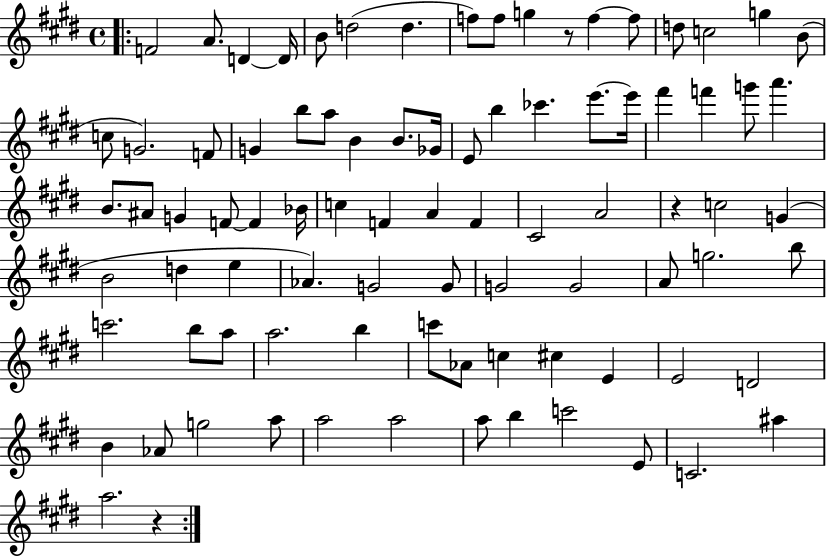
{
  \clef treble
  \time 4/4
  \defaultTimeSignature
  \key e \major
  \repeat volta 2 { \bar ".|:" f'2 a'8. d'4~ d'16 | b'8 d''2( d''4. | f''8) f''8 g''4 r8 f''4~ f''8 | d''8 c''2 g''4 b'8( | \break c''8 g'2.) f'8 | g'4 b''8 a''8 b'4 b'8. ges'16 | e'8 b''4 ces'''4. e'''8.~ e'''16 | fis'''4 f'''4 g'''8 a'''4. | \break b'8. ais'8 g'4 f'8~ f'4 bes'16 | c''4 f'4 a'4 f'4 | cis'2 a'2 | r4 c''2 g'4( | \break b'2 d''4 e''4 | aes'4.) g'2 g'8 | g'2 g'2 | a'8 g''2. b''8 | \break c'''2. b''8 a''8 | a''2. b''4 | c'''8 aes'8 c''4 cis''4 e'4 | e'2 d'2 | \break b'4 aes'8 g''2 a''8 | a''2 a''2 | a''8 b''4 c'''2 e'8 | c'2. ais''4 | \break a''2. r4 | }
}